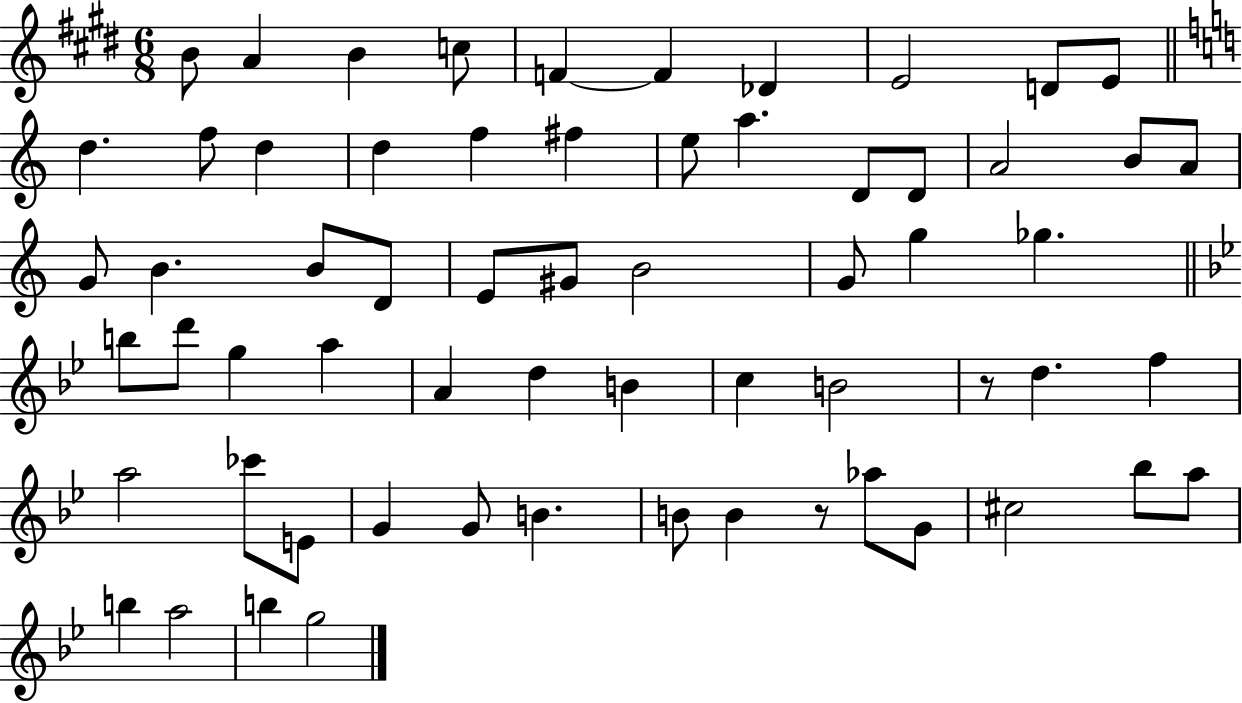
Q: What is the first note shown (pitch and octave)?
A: B4